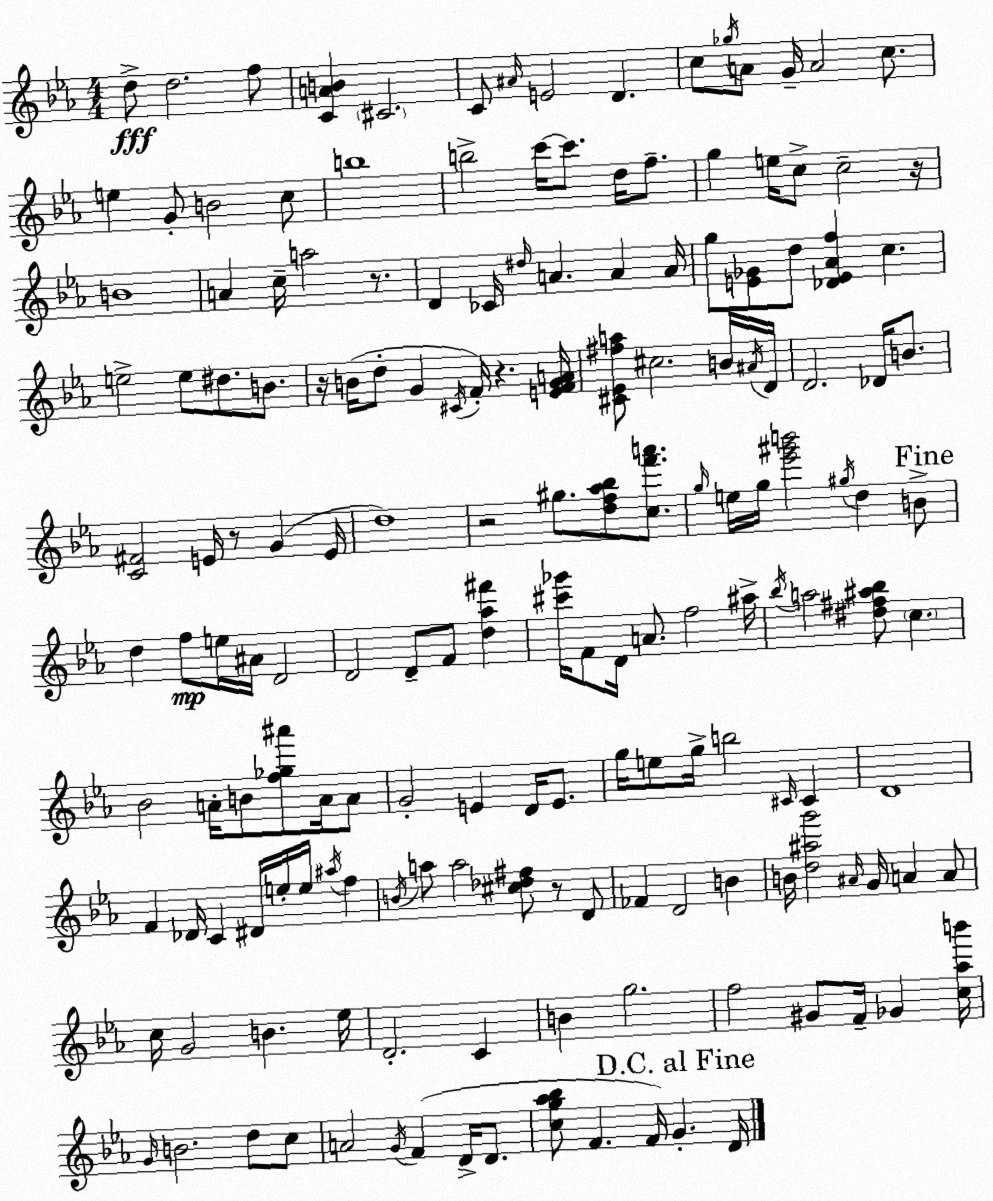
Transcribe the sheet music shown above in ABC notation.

X:1
T:
M:4/4
L:1/8
K:Cm
!fff!!accent!d d6 f | [C=A=B]2 ^C6 | C {^A/2} =E4 D3 | c {/_g/2} =A !tenuto!=G/2 =A4 c3/2 |
=e2 .G =B4 c | =b8 | !accent!=b4 c'/2- c'3/2 d/2 !tenuto!f3/2 | g2 =e/2 !accent!c !tenuto!c4 z/2 |
=B8 | =A2 !tenuto!c/2 =a4 z3/2 | D2 _C/2 {^d/2} =A3 =A2 =A/2 | g [=E_G] d [_D=EAf]2 c3 |
!accent!=e4 =e ^d3/2 =B3/2 | z/2 (=B/2 .d G2 {/^C/2} .F/2) z3 [=EFG=A]/2 | [^CE^f=a] ^c6 =B/2 {/^A/2} D/2 | D6 _D/2 =B3/2 |
[C^F]4 =E/2 z (G2 =E/2 | d8) | z4 ^g3/2 [dfab] [cf'=a']3/2 | {g/2} =e/2 g/2 [_e'^g'=b']4 {/^g/2} d2 !accent!=B "^Fine"|
d2 !mp!f =e/2 ^A/2 D4 | D4 !tenuto!D F [da^f']2 | [^c'_g']/2 F D/2 =A3/2 f4 !accent!^a/2 | {/b/2} =a4 [^d^f^ab] c3 |
B4 .=A/2 =B [f_g^a'] =A/2 =A | .G4 =E2 D/2 =E3/2 | g/2 =e !accent!g/2 =b4 {^C/2} ^C2 | D8 |
F2 _D/2 C2 ^D/2 .=e/2 =e/2 {/^a/2} f2 | {/=B/2} =a =a4 [^c_d^f] z =D | _F2 D4 =B2 | =B/2 [d^ag']4 {^A/2} G/2 =A2 =A |
c/2 G4 =B3 e/2 | .D6 C2 | =B2 g6 | f4 ^G !tenuto!F/2 _G2 [ca=b']/2 |
{G/2} =B6 d c | =A4 {/G/2} (F2 !accent!D/2 D3/2 | [cgab] F3 F/2) .G3 D/2 "^D.C. al Fine"|]